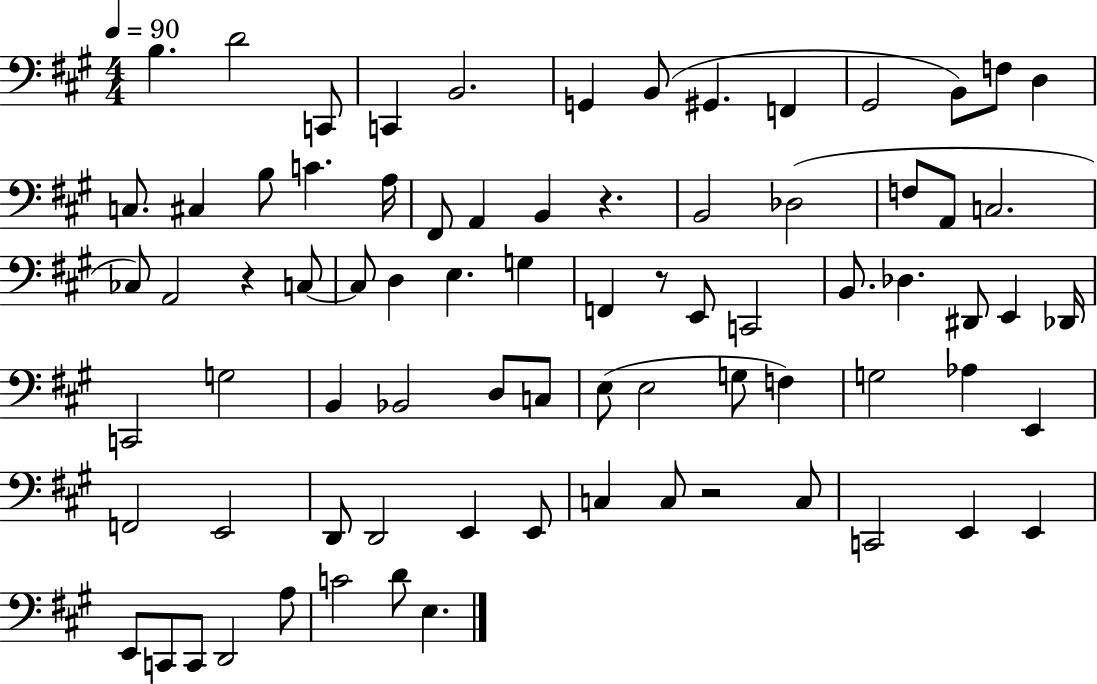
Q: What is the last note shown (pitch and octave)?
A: E3